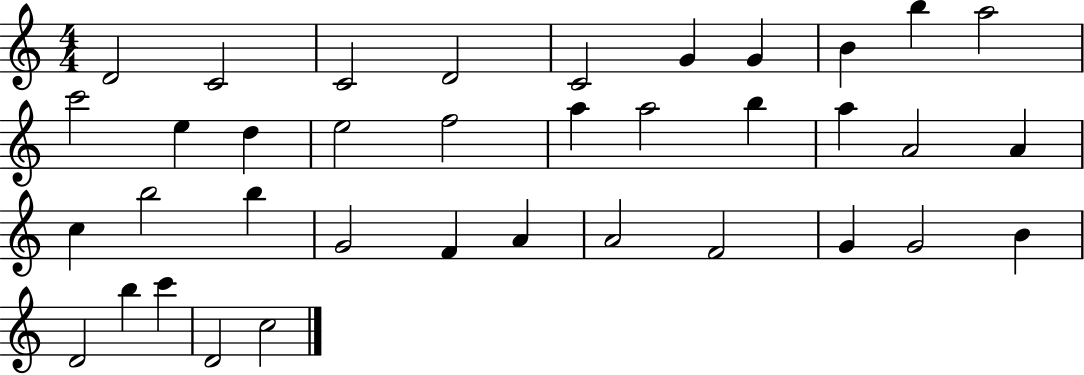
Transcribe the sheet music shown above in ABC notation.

X:1
T:
M:4/4
L:1/8
K:C
D4 C4 | C4 D4 | C4 G2 G2 | B2 b2 a4 |
c'4 e2 d2 | e4 f4 | a2 a4 b2 | a2 A4 A2 |
c2 b4 b2 | G4 F2 A2 | A4 F4 | G2 G4 B2 |
D4 b2 c'2 | D4 c4 |]